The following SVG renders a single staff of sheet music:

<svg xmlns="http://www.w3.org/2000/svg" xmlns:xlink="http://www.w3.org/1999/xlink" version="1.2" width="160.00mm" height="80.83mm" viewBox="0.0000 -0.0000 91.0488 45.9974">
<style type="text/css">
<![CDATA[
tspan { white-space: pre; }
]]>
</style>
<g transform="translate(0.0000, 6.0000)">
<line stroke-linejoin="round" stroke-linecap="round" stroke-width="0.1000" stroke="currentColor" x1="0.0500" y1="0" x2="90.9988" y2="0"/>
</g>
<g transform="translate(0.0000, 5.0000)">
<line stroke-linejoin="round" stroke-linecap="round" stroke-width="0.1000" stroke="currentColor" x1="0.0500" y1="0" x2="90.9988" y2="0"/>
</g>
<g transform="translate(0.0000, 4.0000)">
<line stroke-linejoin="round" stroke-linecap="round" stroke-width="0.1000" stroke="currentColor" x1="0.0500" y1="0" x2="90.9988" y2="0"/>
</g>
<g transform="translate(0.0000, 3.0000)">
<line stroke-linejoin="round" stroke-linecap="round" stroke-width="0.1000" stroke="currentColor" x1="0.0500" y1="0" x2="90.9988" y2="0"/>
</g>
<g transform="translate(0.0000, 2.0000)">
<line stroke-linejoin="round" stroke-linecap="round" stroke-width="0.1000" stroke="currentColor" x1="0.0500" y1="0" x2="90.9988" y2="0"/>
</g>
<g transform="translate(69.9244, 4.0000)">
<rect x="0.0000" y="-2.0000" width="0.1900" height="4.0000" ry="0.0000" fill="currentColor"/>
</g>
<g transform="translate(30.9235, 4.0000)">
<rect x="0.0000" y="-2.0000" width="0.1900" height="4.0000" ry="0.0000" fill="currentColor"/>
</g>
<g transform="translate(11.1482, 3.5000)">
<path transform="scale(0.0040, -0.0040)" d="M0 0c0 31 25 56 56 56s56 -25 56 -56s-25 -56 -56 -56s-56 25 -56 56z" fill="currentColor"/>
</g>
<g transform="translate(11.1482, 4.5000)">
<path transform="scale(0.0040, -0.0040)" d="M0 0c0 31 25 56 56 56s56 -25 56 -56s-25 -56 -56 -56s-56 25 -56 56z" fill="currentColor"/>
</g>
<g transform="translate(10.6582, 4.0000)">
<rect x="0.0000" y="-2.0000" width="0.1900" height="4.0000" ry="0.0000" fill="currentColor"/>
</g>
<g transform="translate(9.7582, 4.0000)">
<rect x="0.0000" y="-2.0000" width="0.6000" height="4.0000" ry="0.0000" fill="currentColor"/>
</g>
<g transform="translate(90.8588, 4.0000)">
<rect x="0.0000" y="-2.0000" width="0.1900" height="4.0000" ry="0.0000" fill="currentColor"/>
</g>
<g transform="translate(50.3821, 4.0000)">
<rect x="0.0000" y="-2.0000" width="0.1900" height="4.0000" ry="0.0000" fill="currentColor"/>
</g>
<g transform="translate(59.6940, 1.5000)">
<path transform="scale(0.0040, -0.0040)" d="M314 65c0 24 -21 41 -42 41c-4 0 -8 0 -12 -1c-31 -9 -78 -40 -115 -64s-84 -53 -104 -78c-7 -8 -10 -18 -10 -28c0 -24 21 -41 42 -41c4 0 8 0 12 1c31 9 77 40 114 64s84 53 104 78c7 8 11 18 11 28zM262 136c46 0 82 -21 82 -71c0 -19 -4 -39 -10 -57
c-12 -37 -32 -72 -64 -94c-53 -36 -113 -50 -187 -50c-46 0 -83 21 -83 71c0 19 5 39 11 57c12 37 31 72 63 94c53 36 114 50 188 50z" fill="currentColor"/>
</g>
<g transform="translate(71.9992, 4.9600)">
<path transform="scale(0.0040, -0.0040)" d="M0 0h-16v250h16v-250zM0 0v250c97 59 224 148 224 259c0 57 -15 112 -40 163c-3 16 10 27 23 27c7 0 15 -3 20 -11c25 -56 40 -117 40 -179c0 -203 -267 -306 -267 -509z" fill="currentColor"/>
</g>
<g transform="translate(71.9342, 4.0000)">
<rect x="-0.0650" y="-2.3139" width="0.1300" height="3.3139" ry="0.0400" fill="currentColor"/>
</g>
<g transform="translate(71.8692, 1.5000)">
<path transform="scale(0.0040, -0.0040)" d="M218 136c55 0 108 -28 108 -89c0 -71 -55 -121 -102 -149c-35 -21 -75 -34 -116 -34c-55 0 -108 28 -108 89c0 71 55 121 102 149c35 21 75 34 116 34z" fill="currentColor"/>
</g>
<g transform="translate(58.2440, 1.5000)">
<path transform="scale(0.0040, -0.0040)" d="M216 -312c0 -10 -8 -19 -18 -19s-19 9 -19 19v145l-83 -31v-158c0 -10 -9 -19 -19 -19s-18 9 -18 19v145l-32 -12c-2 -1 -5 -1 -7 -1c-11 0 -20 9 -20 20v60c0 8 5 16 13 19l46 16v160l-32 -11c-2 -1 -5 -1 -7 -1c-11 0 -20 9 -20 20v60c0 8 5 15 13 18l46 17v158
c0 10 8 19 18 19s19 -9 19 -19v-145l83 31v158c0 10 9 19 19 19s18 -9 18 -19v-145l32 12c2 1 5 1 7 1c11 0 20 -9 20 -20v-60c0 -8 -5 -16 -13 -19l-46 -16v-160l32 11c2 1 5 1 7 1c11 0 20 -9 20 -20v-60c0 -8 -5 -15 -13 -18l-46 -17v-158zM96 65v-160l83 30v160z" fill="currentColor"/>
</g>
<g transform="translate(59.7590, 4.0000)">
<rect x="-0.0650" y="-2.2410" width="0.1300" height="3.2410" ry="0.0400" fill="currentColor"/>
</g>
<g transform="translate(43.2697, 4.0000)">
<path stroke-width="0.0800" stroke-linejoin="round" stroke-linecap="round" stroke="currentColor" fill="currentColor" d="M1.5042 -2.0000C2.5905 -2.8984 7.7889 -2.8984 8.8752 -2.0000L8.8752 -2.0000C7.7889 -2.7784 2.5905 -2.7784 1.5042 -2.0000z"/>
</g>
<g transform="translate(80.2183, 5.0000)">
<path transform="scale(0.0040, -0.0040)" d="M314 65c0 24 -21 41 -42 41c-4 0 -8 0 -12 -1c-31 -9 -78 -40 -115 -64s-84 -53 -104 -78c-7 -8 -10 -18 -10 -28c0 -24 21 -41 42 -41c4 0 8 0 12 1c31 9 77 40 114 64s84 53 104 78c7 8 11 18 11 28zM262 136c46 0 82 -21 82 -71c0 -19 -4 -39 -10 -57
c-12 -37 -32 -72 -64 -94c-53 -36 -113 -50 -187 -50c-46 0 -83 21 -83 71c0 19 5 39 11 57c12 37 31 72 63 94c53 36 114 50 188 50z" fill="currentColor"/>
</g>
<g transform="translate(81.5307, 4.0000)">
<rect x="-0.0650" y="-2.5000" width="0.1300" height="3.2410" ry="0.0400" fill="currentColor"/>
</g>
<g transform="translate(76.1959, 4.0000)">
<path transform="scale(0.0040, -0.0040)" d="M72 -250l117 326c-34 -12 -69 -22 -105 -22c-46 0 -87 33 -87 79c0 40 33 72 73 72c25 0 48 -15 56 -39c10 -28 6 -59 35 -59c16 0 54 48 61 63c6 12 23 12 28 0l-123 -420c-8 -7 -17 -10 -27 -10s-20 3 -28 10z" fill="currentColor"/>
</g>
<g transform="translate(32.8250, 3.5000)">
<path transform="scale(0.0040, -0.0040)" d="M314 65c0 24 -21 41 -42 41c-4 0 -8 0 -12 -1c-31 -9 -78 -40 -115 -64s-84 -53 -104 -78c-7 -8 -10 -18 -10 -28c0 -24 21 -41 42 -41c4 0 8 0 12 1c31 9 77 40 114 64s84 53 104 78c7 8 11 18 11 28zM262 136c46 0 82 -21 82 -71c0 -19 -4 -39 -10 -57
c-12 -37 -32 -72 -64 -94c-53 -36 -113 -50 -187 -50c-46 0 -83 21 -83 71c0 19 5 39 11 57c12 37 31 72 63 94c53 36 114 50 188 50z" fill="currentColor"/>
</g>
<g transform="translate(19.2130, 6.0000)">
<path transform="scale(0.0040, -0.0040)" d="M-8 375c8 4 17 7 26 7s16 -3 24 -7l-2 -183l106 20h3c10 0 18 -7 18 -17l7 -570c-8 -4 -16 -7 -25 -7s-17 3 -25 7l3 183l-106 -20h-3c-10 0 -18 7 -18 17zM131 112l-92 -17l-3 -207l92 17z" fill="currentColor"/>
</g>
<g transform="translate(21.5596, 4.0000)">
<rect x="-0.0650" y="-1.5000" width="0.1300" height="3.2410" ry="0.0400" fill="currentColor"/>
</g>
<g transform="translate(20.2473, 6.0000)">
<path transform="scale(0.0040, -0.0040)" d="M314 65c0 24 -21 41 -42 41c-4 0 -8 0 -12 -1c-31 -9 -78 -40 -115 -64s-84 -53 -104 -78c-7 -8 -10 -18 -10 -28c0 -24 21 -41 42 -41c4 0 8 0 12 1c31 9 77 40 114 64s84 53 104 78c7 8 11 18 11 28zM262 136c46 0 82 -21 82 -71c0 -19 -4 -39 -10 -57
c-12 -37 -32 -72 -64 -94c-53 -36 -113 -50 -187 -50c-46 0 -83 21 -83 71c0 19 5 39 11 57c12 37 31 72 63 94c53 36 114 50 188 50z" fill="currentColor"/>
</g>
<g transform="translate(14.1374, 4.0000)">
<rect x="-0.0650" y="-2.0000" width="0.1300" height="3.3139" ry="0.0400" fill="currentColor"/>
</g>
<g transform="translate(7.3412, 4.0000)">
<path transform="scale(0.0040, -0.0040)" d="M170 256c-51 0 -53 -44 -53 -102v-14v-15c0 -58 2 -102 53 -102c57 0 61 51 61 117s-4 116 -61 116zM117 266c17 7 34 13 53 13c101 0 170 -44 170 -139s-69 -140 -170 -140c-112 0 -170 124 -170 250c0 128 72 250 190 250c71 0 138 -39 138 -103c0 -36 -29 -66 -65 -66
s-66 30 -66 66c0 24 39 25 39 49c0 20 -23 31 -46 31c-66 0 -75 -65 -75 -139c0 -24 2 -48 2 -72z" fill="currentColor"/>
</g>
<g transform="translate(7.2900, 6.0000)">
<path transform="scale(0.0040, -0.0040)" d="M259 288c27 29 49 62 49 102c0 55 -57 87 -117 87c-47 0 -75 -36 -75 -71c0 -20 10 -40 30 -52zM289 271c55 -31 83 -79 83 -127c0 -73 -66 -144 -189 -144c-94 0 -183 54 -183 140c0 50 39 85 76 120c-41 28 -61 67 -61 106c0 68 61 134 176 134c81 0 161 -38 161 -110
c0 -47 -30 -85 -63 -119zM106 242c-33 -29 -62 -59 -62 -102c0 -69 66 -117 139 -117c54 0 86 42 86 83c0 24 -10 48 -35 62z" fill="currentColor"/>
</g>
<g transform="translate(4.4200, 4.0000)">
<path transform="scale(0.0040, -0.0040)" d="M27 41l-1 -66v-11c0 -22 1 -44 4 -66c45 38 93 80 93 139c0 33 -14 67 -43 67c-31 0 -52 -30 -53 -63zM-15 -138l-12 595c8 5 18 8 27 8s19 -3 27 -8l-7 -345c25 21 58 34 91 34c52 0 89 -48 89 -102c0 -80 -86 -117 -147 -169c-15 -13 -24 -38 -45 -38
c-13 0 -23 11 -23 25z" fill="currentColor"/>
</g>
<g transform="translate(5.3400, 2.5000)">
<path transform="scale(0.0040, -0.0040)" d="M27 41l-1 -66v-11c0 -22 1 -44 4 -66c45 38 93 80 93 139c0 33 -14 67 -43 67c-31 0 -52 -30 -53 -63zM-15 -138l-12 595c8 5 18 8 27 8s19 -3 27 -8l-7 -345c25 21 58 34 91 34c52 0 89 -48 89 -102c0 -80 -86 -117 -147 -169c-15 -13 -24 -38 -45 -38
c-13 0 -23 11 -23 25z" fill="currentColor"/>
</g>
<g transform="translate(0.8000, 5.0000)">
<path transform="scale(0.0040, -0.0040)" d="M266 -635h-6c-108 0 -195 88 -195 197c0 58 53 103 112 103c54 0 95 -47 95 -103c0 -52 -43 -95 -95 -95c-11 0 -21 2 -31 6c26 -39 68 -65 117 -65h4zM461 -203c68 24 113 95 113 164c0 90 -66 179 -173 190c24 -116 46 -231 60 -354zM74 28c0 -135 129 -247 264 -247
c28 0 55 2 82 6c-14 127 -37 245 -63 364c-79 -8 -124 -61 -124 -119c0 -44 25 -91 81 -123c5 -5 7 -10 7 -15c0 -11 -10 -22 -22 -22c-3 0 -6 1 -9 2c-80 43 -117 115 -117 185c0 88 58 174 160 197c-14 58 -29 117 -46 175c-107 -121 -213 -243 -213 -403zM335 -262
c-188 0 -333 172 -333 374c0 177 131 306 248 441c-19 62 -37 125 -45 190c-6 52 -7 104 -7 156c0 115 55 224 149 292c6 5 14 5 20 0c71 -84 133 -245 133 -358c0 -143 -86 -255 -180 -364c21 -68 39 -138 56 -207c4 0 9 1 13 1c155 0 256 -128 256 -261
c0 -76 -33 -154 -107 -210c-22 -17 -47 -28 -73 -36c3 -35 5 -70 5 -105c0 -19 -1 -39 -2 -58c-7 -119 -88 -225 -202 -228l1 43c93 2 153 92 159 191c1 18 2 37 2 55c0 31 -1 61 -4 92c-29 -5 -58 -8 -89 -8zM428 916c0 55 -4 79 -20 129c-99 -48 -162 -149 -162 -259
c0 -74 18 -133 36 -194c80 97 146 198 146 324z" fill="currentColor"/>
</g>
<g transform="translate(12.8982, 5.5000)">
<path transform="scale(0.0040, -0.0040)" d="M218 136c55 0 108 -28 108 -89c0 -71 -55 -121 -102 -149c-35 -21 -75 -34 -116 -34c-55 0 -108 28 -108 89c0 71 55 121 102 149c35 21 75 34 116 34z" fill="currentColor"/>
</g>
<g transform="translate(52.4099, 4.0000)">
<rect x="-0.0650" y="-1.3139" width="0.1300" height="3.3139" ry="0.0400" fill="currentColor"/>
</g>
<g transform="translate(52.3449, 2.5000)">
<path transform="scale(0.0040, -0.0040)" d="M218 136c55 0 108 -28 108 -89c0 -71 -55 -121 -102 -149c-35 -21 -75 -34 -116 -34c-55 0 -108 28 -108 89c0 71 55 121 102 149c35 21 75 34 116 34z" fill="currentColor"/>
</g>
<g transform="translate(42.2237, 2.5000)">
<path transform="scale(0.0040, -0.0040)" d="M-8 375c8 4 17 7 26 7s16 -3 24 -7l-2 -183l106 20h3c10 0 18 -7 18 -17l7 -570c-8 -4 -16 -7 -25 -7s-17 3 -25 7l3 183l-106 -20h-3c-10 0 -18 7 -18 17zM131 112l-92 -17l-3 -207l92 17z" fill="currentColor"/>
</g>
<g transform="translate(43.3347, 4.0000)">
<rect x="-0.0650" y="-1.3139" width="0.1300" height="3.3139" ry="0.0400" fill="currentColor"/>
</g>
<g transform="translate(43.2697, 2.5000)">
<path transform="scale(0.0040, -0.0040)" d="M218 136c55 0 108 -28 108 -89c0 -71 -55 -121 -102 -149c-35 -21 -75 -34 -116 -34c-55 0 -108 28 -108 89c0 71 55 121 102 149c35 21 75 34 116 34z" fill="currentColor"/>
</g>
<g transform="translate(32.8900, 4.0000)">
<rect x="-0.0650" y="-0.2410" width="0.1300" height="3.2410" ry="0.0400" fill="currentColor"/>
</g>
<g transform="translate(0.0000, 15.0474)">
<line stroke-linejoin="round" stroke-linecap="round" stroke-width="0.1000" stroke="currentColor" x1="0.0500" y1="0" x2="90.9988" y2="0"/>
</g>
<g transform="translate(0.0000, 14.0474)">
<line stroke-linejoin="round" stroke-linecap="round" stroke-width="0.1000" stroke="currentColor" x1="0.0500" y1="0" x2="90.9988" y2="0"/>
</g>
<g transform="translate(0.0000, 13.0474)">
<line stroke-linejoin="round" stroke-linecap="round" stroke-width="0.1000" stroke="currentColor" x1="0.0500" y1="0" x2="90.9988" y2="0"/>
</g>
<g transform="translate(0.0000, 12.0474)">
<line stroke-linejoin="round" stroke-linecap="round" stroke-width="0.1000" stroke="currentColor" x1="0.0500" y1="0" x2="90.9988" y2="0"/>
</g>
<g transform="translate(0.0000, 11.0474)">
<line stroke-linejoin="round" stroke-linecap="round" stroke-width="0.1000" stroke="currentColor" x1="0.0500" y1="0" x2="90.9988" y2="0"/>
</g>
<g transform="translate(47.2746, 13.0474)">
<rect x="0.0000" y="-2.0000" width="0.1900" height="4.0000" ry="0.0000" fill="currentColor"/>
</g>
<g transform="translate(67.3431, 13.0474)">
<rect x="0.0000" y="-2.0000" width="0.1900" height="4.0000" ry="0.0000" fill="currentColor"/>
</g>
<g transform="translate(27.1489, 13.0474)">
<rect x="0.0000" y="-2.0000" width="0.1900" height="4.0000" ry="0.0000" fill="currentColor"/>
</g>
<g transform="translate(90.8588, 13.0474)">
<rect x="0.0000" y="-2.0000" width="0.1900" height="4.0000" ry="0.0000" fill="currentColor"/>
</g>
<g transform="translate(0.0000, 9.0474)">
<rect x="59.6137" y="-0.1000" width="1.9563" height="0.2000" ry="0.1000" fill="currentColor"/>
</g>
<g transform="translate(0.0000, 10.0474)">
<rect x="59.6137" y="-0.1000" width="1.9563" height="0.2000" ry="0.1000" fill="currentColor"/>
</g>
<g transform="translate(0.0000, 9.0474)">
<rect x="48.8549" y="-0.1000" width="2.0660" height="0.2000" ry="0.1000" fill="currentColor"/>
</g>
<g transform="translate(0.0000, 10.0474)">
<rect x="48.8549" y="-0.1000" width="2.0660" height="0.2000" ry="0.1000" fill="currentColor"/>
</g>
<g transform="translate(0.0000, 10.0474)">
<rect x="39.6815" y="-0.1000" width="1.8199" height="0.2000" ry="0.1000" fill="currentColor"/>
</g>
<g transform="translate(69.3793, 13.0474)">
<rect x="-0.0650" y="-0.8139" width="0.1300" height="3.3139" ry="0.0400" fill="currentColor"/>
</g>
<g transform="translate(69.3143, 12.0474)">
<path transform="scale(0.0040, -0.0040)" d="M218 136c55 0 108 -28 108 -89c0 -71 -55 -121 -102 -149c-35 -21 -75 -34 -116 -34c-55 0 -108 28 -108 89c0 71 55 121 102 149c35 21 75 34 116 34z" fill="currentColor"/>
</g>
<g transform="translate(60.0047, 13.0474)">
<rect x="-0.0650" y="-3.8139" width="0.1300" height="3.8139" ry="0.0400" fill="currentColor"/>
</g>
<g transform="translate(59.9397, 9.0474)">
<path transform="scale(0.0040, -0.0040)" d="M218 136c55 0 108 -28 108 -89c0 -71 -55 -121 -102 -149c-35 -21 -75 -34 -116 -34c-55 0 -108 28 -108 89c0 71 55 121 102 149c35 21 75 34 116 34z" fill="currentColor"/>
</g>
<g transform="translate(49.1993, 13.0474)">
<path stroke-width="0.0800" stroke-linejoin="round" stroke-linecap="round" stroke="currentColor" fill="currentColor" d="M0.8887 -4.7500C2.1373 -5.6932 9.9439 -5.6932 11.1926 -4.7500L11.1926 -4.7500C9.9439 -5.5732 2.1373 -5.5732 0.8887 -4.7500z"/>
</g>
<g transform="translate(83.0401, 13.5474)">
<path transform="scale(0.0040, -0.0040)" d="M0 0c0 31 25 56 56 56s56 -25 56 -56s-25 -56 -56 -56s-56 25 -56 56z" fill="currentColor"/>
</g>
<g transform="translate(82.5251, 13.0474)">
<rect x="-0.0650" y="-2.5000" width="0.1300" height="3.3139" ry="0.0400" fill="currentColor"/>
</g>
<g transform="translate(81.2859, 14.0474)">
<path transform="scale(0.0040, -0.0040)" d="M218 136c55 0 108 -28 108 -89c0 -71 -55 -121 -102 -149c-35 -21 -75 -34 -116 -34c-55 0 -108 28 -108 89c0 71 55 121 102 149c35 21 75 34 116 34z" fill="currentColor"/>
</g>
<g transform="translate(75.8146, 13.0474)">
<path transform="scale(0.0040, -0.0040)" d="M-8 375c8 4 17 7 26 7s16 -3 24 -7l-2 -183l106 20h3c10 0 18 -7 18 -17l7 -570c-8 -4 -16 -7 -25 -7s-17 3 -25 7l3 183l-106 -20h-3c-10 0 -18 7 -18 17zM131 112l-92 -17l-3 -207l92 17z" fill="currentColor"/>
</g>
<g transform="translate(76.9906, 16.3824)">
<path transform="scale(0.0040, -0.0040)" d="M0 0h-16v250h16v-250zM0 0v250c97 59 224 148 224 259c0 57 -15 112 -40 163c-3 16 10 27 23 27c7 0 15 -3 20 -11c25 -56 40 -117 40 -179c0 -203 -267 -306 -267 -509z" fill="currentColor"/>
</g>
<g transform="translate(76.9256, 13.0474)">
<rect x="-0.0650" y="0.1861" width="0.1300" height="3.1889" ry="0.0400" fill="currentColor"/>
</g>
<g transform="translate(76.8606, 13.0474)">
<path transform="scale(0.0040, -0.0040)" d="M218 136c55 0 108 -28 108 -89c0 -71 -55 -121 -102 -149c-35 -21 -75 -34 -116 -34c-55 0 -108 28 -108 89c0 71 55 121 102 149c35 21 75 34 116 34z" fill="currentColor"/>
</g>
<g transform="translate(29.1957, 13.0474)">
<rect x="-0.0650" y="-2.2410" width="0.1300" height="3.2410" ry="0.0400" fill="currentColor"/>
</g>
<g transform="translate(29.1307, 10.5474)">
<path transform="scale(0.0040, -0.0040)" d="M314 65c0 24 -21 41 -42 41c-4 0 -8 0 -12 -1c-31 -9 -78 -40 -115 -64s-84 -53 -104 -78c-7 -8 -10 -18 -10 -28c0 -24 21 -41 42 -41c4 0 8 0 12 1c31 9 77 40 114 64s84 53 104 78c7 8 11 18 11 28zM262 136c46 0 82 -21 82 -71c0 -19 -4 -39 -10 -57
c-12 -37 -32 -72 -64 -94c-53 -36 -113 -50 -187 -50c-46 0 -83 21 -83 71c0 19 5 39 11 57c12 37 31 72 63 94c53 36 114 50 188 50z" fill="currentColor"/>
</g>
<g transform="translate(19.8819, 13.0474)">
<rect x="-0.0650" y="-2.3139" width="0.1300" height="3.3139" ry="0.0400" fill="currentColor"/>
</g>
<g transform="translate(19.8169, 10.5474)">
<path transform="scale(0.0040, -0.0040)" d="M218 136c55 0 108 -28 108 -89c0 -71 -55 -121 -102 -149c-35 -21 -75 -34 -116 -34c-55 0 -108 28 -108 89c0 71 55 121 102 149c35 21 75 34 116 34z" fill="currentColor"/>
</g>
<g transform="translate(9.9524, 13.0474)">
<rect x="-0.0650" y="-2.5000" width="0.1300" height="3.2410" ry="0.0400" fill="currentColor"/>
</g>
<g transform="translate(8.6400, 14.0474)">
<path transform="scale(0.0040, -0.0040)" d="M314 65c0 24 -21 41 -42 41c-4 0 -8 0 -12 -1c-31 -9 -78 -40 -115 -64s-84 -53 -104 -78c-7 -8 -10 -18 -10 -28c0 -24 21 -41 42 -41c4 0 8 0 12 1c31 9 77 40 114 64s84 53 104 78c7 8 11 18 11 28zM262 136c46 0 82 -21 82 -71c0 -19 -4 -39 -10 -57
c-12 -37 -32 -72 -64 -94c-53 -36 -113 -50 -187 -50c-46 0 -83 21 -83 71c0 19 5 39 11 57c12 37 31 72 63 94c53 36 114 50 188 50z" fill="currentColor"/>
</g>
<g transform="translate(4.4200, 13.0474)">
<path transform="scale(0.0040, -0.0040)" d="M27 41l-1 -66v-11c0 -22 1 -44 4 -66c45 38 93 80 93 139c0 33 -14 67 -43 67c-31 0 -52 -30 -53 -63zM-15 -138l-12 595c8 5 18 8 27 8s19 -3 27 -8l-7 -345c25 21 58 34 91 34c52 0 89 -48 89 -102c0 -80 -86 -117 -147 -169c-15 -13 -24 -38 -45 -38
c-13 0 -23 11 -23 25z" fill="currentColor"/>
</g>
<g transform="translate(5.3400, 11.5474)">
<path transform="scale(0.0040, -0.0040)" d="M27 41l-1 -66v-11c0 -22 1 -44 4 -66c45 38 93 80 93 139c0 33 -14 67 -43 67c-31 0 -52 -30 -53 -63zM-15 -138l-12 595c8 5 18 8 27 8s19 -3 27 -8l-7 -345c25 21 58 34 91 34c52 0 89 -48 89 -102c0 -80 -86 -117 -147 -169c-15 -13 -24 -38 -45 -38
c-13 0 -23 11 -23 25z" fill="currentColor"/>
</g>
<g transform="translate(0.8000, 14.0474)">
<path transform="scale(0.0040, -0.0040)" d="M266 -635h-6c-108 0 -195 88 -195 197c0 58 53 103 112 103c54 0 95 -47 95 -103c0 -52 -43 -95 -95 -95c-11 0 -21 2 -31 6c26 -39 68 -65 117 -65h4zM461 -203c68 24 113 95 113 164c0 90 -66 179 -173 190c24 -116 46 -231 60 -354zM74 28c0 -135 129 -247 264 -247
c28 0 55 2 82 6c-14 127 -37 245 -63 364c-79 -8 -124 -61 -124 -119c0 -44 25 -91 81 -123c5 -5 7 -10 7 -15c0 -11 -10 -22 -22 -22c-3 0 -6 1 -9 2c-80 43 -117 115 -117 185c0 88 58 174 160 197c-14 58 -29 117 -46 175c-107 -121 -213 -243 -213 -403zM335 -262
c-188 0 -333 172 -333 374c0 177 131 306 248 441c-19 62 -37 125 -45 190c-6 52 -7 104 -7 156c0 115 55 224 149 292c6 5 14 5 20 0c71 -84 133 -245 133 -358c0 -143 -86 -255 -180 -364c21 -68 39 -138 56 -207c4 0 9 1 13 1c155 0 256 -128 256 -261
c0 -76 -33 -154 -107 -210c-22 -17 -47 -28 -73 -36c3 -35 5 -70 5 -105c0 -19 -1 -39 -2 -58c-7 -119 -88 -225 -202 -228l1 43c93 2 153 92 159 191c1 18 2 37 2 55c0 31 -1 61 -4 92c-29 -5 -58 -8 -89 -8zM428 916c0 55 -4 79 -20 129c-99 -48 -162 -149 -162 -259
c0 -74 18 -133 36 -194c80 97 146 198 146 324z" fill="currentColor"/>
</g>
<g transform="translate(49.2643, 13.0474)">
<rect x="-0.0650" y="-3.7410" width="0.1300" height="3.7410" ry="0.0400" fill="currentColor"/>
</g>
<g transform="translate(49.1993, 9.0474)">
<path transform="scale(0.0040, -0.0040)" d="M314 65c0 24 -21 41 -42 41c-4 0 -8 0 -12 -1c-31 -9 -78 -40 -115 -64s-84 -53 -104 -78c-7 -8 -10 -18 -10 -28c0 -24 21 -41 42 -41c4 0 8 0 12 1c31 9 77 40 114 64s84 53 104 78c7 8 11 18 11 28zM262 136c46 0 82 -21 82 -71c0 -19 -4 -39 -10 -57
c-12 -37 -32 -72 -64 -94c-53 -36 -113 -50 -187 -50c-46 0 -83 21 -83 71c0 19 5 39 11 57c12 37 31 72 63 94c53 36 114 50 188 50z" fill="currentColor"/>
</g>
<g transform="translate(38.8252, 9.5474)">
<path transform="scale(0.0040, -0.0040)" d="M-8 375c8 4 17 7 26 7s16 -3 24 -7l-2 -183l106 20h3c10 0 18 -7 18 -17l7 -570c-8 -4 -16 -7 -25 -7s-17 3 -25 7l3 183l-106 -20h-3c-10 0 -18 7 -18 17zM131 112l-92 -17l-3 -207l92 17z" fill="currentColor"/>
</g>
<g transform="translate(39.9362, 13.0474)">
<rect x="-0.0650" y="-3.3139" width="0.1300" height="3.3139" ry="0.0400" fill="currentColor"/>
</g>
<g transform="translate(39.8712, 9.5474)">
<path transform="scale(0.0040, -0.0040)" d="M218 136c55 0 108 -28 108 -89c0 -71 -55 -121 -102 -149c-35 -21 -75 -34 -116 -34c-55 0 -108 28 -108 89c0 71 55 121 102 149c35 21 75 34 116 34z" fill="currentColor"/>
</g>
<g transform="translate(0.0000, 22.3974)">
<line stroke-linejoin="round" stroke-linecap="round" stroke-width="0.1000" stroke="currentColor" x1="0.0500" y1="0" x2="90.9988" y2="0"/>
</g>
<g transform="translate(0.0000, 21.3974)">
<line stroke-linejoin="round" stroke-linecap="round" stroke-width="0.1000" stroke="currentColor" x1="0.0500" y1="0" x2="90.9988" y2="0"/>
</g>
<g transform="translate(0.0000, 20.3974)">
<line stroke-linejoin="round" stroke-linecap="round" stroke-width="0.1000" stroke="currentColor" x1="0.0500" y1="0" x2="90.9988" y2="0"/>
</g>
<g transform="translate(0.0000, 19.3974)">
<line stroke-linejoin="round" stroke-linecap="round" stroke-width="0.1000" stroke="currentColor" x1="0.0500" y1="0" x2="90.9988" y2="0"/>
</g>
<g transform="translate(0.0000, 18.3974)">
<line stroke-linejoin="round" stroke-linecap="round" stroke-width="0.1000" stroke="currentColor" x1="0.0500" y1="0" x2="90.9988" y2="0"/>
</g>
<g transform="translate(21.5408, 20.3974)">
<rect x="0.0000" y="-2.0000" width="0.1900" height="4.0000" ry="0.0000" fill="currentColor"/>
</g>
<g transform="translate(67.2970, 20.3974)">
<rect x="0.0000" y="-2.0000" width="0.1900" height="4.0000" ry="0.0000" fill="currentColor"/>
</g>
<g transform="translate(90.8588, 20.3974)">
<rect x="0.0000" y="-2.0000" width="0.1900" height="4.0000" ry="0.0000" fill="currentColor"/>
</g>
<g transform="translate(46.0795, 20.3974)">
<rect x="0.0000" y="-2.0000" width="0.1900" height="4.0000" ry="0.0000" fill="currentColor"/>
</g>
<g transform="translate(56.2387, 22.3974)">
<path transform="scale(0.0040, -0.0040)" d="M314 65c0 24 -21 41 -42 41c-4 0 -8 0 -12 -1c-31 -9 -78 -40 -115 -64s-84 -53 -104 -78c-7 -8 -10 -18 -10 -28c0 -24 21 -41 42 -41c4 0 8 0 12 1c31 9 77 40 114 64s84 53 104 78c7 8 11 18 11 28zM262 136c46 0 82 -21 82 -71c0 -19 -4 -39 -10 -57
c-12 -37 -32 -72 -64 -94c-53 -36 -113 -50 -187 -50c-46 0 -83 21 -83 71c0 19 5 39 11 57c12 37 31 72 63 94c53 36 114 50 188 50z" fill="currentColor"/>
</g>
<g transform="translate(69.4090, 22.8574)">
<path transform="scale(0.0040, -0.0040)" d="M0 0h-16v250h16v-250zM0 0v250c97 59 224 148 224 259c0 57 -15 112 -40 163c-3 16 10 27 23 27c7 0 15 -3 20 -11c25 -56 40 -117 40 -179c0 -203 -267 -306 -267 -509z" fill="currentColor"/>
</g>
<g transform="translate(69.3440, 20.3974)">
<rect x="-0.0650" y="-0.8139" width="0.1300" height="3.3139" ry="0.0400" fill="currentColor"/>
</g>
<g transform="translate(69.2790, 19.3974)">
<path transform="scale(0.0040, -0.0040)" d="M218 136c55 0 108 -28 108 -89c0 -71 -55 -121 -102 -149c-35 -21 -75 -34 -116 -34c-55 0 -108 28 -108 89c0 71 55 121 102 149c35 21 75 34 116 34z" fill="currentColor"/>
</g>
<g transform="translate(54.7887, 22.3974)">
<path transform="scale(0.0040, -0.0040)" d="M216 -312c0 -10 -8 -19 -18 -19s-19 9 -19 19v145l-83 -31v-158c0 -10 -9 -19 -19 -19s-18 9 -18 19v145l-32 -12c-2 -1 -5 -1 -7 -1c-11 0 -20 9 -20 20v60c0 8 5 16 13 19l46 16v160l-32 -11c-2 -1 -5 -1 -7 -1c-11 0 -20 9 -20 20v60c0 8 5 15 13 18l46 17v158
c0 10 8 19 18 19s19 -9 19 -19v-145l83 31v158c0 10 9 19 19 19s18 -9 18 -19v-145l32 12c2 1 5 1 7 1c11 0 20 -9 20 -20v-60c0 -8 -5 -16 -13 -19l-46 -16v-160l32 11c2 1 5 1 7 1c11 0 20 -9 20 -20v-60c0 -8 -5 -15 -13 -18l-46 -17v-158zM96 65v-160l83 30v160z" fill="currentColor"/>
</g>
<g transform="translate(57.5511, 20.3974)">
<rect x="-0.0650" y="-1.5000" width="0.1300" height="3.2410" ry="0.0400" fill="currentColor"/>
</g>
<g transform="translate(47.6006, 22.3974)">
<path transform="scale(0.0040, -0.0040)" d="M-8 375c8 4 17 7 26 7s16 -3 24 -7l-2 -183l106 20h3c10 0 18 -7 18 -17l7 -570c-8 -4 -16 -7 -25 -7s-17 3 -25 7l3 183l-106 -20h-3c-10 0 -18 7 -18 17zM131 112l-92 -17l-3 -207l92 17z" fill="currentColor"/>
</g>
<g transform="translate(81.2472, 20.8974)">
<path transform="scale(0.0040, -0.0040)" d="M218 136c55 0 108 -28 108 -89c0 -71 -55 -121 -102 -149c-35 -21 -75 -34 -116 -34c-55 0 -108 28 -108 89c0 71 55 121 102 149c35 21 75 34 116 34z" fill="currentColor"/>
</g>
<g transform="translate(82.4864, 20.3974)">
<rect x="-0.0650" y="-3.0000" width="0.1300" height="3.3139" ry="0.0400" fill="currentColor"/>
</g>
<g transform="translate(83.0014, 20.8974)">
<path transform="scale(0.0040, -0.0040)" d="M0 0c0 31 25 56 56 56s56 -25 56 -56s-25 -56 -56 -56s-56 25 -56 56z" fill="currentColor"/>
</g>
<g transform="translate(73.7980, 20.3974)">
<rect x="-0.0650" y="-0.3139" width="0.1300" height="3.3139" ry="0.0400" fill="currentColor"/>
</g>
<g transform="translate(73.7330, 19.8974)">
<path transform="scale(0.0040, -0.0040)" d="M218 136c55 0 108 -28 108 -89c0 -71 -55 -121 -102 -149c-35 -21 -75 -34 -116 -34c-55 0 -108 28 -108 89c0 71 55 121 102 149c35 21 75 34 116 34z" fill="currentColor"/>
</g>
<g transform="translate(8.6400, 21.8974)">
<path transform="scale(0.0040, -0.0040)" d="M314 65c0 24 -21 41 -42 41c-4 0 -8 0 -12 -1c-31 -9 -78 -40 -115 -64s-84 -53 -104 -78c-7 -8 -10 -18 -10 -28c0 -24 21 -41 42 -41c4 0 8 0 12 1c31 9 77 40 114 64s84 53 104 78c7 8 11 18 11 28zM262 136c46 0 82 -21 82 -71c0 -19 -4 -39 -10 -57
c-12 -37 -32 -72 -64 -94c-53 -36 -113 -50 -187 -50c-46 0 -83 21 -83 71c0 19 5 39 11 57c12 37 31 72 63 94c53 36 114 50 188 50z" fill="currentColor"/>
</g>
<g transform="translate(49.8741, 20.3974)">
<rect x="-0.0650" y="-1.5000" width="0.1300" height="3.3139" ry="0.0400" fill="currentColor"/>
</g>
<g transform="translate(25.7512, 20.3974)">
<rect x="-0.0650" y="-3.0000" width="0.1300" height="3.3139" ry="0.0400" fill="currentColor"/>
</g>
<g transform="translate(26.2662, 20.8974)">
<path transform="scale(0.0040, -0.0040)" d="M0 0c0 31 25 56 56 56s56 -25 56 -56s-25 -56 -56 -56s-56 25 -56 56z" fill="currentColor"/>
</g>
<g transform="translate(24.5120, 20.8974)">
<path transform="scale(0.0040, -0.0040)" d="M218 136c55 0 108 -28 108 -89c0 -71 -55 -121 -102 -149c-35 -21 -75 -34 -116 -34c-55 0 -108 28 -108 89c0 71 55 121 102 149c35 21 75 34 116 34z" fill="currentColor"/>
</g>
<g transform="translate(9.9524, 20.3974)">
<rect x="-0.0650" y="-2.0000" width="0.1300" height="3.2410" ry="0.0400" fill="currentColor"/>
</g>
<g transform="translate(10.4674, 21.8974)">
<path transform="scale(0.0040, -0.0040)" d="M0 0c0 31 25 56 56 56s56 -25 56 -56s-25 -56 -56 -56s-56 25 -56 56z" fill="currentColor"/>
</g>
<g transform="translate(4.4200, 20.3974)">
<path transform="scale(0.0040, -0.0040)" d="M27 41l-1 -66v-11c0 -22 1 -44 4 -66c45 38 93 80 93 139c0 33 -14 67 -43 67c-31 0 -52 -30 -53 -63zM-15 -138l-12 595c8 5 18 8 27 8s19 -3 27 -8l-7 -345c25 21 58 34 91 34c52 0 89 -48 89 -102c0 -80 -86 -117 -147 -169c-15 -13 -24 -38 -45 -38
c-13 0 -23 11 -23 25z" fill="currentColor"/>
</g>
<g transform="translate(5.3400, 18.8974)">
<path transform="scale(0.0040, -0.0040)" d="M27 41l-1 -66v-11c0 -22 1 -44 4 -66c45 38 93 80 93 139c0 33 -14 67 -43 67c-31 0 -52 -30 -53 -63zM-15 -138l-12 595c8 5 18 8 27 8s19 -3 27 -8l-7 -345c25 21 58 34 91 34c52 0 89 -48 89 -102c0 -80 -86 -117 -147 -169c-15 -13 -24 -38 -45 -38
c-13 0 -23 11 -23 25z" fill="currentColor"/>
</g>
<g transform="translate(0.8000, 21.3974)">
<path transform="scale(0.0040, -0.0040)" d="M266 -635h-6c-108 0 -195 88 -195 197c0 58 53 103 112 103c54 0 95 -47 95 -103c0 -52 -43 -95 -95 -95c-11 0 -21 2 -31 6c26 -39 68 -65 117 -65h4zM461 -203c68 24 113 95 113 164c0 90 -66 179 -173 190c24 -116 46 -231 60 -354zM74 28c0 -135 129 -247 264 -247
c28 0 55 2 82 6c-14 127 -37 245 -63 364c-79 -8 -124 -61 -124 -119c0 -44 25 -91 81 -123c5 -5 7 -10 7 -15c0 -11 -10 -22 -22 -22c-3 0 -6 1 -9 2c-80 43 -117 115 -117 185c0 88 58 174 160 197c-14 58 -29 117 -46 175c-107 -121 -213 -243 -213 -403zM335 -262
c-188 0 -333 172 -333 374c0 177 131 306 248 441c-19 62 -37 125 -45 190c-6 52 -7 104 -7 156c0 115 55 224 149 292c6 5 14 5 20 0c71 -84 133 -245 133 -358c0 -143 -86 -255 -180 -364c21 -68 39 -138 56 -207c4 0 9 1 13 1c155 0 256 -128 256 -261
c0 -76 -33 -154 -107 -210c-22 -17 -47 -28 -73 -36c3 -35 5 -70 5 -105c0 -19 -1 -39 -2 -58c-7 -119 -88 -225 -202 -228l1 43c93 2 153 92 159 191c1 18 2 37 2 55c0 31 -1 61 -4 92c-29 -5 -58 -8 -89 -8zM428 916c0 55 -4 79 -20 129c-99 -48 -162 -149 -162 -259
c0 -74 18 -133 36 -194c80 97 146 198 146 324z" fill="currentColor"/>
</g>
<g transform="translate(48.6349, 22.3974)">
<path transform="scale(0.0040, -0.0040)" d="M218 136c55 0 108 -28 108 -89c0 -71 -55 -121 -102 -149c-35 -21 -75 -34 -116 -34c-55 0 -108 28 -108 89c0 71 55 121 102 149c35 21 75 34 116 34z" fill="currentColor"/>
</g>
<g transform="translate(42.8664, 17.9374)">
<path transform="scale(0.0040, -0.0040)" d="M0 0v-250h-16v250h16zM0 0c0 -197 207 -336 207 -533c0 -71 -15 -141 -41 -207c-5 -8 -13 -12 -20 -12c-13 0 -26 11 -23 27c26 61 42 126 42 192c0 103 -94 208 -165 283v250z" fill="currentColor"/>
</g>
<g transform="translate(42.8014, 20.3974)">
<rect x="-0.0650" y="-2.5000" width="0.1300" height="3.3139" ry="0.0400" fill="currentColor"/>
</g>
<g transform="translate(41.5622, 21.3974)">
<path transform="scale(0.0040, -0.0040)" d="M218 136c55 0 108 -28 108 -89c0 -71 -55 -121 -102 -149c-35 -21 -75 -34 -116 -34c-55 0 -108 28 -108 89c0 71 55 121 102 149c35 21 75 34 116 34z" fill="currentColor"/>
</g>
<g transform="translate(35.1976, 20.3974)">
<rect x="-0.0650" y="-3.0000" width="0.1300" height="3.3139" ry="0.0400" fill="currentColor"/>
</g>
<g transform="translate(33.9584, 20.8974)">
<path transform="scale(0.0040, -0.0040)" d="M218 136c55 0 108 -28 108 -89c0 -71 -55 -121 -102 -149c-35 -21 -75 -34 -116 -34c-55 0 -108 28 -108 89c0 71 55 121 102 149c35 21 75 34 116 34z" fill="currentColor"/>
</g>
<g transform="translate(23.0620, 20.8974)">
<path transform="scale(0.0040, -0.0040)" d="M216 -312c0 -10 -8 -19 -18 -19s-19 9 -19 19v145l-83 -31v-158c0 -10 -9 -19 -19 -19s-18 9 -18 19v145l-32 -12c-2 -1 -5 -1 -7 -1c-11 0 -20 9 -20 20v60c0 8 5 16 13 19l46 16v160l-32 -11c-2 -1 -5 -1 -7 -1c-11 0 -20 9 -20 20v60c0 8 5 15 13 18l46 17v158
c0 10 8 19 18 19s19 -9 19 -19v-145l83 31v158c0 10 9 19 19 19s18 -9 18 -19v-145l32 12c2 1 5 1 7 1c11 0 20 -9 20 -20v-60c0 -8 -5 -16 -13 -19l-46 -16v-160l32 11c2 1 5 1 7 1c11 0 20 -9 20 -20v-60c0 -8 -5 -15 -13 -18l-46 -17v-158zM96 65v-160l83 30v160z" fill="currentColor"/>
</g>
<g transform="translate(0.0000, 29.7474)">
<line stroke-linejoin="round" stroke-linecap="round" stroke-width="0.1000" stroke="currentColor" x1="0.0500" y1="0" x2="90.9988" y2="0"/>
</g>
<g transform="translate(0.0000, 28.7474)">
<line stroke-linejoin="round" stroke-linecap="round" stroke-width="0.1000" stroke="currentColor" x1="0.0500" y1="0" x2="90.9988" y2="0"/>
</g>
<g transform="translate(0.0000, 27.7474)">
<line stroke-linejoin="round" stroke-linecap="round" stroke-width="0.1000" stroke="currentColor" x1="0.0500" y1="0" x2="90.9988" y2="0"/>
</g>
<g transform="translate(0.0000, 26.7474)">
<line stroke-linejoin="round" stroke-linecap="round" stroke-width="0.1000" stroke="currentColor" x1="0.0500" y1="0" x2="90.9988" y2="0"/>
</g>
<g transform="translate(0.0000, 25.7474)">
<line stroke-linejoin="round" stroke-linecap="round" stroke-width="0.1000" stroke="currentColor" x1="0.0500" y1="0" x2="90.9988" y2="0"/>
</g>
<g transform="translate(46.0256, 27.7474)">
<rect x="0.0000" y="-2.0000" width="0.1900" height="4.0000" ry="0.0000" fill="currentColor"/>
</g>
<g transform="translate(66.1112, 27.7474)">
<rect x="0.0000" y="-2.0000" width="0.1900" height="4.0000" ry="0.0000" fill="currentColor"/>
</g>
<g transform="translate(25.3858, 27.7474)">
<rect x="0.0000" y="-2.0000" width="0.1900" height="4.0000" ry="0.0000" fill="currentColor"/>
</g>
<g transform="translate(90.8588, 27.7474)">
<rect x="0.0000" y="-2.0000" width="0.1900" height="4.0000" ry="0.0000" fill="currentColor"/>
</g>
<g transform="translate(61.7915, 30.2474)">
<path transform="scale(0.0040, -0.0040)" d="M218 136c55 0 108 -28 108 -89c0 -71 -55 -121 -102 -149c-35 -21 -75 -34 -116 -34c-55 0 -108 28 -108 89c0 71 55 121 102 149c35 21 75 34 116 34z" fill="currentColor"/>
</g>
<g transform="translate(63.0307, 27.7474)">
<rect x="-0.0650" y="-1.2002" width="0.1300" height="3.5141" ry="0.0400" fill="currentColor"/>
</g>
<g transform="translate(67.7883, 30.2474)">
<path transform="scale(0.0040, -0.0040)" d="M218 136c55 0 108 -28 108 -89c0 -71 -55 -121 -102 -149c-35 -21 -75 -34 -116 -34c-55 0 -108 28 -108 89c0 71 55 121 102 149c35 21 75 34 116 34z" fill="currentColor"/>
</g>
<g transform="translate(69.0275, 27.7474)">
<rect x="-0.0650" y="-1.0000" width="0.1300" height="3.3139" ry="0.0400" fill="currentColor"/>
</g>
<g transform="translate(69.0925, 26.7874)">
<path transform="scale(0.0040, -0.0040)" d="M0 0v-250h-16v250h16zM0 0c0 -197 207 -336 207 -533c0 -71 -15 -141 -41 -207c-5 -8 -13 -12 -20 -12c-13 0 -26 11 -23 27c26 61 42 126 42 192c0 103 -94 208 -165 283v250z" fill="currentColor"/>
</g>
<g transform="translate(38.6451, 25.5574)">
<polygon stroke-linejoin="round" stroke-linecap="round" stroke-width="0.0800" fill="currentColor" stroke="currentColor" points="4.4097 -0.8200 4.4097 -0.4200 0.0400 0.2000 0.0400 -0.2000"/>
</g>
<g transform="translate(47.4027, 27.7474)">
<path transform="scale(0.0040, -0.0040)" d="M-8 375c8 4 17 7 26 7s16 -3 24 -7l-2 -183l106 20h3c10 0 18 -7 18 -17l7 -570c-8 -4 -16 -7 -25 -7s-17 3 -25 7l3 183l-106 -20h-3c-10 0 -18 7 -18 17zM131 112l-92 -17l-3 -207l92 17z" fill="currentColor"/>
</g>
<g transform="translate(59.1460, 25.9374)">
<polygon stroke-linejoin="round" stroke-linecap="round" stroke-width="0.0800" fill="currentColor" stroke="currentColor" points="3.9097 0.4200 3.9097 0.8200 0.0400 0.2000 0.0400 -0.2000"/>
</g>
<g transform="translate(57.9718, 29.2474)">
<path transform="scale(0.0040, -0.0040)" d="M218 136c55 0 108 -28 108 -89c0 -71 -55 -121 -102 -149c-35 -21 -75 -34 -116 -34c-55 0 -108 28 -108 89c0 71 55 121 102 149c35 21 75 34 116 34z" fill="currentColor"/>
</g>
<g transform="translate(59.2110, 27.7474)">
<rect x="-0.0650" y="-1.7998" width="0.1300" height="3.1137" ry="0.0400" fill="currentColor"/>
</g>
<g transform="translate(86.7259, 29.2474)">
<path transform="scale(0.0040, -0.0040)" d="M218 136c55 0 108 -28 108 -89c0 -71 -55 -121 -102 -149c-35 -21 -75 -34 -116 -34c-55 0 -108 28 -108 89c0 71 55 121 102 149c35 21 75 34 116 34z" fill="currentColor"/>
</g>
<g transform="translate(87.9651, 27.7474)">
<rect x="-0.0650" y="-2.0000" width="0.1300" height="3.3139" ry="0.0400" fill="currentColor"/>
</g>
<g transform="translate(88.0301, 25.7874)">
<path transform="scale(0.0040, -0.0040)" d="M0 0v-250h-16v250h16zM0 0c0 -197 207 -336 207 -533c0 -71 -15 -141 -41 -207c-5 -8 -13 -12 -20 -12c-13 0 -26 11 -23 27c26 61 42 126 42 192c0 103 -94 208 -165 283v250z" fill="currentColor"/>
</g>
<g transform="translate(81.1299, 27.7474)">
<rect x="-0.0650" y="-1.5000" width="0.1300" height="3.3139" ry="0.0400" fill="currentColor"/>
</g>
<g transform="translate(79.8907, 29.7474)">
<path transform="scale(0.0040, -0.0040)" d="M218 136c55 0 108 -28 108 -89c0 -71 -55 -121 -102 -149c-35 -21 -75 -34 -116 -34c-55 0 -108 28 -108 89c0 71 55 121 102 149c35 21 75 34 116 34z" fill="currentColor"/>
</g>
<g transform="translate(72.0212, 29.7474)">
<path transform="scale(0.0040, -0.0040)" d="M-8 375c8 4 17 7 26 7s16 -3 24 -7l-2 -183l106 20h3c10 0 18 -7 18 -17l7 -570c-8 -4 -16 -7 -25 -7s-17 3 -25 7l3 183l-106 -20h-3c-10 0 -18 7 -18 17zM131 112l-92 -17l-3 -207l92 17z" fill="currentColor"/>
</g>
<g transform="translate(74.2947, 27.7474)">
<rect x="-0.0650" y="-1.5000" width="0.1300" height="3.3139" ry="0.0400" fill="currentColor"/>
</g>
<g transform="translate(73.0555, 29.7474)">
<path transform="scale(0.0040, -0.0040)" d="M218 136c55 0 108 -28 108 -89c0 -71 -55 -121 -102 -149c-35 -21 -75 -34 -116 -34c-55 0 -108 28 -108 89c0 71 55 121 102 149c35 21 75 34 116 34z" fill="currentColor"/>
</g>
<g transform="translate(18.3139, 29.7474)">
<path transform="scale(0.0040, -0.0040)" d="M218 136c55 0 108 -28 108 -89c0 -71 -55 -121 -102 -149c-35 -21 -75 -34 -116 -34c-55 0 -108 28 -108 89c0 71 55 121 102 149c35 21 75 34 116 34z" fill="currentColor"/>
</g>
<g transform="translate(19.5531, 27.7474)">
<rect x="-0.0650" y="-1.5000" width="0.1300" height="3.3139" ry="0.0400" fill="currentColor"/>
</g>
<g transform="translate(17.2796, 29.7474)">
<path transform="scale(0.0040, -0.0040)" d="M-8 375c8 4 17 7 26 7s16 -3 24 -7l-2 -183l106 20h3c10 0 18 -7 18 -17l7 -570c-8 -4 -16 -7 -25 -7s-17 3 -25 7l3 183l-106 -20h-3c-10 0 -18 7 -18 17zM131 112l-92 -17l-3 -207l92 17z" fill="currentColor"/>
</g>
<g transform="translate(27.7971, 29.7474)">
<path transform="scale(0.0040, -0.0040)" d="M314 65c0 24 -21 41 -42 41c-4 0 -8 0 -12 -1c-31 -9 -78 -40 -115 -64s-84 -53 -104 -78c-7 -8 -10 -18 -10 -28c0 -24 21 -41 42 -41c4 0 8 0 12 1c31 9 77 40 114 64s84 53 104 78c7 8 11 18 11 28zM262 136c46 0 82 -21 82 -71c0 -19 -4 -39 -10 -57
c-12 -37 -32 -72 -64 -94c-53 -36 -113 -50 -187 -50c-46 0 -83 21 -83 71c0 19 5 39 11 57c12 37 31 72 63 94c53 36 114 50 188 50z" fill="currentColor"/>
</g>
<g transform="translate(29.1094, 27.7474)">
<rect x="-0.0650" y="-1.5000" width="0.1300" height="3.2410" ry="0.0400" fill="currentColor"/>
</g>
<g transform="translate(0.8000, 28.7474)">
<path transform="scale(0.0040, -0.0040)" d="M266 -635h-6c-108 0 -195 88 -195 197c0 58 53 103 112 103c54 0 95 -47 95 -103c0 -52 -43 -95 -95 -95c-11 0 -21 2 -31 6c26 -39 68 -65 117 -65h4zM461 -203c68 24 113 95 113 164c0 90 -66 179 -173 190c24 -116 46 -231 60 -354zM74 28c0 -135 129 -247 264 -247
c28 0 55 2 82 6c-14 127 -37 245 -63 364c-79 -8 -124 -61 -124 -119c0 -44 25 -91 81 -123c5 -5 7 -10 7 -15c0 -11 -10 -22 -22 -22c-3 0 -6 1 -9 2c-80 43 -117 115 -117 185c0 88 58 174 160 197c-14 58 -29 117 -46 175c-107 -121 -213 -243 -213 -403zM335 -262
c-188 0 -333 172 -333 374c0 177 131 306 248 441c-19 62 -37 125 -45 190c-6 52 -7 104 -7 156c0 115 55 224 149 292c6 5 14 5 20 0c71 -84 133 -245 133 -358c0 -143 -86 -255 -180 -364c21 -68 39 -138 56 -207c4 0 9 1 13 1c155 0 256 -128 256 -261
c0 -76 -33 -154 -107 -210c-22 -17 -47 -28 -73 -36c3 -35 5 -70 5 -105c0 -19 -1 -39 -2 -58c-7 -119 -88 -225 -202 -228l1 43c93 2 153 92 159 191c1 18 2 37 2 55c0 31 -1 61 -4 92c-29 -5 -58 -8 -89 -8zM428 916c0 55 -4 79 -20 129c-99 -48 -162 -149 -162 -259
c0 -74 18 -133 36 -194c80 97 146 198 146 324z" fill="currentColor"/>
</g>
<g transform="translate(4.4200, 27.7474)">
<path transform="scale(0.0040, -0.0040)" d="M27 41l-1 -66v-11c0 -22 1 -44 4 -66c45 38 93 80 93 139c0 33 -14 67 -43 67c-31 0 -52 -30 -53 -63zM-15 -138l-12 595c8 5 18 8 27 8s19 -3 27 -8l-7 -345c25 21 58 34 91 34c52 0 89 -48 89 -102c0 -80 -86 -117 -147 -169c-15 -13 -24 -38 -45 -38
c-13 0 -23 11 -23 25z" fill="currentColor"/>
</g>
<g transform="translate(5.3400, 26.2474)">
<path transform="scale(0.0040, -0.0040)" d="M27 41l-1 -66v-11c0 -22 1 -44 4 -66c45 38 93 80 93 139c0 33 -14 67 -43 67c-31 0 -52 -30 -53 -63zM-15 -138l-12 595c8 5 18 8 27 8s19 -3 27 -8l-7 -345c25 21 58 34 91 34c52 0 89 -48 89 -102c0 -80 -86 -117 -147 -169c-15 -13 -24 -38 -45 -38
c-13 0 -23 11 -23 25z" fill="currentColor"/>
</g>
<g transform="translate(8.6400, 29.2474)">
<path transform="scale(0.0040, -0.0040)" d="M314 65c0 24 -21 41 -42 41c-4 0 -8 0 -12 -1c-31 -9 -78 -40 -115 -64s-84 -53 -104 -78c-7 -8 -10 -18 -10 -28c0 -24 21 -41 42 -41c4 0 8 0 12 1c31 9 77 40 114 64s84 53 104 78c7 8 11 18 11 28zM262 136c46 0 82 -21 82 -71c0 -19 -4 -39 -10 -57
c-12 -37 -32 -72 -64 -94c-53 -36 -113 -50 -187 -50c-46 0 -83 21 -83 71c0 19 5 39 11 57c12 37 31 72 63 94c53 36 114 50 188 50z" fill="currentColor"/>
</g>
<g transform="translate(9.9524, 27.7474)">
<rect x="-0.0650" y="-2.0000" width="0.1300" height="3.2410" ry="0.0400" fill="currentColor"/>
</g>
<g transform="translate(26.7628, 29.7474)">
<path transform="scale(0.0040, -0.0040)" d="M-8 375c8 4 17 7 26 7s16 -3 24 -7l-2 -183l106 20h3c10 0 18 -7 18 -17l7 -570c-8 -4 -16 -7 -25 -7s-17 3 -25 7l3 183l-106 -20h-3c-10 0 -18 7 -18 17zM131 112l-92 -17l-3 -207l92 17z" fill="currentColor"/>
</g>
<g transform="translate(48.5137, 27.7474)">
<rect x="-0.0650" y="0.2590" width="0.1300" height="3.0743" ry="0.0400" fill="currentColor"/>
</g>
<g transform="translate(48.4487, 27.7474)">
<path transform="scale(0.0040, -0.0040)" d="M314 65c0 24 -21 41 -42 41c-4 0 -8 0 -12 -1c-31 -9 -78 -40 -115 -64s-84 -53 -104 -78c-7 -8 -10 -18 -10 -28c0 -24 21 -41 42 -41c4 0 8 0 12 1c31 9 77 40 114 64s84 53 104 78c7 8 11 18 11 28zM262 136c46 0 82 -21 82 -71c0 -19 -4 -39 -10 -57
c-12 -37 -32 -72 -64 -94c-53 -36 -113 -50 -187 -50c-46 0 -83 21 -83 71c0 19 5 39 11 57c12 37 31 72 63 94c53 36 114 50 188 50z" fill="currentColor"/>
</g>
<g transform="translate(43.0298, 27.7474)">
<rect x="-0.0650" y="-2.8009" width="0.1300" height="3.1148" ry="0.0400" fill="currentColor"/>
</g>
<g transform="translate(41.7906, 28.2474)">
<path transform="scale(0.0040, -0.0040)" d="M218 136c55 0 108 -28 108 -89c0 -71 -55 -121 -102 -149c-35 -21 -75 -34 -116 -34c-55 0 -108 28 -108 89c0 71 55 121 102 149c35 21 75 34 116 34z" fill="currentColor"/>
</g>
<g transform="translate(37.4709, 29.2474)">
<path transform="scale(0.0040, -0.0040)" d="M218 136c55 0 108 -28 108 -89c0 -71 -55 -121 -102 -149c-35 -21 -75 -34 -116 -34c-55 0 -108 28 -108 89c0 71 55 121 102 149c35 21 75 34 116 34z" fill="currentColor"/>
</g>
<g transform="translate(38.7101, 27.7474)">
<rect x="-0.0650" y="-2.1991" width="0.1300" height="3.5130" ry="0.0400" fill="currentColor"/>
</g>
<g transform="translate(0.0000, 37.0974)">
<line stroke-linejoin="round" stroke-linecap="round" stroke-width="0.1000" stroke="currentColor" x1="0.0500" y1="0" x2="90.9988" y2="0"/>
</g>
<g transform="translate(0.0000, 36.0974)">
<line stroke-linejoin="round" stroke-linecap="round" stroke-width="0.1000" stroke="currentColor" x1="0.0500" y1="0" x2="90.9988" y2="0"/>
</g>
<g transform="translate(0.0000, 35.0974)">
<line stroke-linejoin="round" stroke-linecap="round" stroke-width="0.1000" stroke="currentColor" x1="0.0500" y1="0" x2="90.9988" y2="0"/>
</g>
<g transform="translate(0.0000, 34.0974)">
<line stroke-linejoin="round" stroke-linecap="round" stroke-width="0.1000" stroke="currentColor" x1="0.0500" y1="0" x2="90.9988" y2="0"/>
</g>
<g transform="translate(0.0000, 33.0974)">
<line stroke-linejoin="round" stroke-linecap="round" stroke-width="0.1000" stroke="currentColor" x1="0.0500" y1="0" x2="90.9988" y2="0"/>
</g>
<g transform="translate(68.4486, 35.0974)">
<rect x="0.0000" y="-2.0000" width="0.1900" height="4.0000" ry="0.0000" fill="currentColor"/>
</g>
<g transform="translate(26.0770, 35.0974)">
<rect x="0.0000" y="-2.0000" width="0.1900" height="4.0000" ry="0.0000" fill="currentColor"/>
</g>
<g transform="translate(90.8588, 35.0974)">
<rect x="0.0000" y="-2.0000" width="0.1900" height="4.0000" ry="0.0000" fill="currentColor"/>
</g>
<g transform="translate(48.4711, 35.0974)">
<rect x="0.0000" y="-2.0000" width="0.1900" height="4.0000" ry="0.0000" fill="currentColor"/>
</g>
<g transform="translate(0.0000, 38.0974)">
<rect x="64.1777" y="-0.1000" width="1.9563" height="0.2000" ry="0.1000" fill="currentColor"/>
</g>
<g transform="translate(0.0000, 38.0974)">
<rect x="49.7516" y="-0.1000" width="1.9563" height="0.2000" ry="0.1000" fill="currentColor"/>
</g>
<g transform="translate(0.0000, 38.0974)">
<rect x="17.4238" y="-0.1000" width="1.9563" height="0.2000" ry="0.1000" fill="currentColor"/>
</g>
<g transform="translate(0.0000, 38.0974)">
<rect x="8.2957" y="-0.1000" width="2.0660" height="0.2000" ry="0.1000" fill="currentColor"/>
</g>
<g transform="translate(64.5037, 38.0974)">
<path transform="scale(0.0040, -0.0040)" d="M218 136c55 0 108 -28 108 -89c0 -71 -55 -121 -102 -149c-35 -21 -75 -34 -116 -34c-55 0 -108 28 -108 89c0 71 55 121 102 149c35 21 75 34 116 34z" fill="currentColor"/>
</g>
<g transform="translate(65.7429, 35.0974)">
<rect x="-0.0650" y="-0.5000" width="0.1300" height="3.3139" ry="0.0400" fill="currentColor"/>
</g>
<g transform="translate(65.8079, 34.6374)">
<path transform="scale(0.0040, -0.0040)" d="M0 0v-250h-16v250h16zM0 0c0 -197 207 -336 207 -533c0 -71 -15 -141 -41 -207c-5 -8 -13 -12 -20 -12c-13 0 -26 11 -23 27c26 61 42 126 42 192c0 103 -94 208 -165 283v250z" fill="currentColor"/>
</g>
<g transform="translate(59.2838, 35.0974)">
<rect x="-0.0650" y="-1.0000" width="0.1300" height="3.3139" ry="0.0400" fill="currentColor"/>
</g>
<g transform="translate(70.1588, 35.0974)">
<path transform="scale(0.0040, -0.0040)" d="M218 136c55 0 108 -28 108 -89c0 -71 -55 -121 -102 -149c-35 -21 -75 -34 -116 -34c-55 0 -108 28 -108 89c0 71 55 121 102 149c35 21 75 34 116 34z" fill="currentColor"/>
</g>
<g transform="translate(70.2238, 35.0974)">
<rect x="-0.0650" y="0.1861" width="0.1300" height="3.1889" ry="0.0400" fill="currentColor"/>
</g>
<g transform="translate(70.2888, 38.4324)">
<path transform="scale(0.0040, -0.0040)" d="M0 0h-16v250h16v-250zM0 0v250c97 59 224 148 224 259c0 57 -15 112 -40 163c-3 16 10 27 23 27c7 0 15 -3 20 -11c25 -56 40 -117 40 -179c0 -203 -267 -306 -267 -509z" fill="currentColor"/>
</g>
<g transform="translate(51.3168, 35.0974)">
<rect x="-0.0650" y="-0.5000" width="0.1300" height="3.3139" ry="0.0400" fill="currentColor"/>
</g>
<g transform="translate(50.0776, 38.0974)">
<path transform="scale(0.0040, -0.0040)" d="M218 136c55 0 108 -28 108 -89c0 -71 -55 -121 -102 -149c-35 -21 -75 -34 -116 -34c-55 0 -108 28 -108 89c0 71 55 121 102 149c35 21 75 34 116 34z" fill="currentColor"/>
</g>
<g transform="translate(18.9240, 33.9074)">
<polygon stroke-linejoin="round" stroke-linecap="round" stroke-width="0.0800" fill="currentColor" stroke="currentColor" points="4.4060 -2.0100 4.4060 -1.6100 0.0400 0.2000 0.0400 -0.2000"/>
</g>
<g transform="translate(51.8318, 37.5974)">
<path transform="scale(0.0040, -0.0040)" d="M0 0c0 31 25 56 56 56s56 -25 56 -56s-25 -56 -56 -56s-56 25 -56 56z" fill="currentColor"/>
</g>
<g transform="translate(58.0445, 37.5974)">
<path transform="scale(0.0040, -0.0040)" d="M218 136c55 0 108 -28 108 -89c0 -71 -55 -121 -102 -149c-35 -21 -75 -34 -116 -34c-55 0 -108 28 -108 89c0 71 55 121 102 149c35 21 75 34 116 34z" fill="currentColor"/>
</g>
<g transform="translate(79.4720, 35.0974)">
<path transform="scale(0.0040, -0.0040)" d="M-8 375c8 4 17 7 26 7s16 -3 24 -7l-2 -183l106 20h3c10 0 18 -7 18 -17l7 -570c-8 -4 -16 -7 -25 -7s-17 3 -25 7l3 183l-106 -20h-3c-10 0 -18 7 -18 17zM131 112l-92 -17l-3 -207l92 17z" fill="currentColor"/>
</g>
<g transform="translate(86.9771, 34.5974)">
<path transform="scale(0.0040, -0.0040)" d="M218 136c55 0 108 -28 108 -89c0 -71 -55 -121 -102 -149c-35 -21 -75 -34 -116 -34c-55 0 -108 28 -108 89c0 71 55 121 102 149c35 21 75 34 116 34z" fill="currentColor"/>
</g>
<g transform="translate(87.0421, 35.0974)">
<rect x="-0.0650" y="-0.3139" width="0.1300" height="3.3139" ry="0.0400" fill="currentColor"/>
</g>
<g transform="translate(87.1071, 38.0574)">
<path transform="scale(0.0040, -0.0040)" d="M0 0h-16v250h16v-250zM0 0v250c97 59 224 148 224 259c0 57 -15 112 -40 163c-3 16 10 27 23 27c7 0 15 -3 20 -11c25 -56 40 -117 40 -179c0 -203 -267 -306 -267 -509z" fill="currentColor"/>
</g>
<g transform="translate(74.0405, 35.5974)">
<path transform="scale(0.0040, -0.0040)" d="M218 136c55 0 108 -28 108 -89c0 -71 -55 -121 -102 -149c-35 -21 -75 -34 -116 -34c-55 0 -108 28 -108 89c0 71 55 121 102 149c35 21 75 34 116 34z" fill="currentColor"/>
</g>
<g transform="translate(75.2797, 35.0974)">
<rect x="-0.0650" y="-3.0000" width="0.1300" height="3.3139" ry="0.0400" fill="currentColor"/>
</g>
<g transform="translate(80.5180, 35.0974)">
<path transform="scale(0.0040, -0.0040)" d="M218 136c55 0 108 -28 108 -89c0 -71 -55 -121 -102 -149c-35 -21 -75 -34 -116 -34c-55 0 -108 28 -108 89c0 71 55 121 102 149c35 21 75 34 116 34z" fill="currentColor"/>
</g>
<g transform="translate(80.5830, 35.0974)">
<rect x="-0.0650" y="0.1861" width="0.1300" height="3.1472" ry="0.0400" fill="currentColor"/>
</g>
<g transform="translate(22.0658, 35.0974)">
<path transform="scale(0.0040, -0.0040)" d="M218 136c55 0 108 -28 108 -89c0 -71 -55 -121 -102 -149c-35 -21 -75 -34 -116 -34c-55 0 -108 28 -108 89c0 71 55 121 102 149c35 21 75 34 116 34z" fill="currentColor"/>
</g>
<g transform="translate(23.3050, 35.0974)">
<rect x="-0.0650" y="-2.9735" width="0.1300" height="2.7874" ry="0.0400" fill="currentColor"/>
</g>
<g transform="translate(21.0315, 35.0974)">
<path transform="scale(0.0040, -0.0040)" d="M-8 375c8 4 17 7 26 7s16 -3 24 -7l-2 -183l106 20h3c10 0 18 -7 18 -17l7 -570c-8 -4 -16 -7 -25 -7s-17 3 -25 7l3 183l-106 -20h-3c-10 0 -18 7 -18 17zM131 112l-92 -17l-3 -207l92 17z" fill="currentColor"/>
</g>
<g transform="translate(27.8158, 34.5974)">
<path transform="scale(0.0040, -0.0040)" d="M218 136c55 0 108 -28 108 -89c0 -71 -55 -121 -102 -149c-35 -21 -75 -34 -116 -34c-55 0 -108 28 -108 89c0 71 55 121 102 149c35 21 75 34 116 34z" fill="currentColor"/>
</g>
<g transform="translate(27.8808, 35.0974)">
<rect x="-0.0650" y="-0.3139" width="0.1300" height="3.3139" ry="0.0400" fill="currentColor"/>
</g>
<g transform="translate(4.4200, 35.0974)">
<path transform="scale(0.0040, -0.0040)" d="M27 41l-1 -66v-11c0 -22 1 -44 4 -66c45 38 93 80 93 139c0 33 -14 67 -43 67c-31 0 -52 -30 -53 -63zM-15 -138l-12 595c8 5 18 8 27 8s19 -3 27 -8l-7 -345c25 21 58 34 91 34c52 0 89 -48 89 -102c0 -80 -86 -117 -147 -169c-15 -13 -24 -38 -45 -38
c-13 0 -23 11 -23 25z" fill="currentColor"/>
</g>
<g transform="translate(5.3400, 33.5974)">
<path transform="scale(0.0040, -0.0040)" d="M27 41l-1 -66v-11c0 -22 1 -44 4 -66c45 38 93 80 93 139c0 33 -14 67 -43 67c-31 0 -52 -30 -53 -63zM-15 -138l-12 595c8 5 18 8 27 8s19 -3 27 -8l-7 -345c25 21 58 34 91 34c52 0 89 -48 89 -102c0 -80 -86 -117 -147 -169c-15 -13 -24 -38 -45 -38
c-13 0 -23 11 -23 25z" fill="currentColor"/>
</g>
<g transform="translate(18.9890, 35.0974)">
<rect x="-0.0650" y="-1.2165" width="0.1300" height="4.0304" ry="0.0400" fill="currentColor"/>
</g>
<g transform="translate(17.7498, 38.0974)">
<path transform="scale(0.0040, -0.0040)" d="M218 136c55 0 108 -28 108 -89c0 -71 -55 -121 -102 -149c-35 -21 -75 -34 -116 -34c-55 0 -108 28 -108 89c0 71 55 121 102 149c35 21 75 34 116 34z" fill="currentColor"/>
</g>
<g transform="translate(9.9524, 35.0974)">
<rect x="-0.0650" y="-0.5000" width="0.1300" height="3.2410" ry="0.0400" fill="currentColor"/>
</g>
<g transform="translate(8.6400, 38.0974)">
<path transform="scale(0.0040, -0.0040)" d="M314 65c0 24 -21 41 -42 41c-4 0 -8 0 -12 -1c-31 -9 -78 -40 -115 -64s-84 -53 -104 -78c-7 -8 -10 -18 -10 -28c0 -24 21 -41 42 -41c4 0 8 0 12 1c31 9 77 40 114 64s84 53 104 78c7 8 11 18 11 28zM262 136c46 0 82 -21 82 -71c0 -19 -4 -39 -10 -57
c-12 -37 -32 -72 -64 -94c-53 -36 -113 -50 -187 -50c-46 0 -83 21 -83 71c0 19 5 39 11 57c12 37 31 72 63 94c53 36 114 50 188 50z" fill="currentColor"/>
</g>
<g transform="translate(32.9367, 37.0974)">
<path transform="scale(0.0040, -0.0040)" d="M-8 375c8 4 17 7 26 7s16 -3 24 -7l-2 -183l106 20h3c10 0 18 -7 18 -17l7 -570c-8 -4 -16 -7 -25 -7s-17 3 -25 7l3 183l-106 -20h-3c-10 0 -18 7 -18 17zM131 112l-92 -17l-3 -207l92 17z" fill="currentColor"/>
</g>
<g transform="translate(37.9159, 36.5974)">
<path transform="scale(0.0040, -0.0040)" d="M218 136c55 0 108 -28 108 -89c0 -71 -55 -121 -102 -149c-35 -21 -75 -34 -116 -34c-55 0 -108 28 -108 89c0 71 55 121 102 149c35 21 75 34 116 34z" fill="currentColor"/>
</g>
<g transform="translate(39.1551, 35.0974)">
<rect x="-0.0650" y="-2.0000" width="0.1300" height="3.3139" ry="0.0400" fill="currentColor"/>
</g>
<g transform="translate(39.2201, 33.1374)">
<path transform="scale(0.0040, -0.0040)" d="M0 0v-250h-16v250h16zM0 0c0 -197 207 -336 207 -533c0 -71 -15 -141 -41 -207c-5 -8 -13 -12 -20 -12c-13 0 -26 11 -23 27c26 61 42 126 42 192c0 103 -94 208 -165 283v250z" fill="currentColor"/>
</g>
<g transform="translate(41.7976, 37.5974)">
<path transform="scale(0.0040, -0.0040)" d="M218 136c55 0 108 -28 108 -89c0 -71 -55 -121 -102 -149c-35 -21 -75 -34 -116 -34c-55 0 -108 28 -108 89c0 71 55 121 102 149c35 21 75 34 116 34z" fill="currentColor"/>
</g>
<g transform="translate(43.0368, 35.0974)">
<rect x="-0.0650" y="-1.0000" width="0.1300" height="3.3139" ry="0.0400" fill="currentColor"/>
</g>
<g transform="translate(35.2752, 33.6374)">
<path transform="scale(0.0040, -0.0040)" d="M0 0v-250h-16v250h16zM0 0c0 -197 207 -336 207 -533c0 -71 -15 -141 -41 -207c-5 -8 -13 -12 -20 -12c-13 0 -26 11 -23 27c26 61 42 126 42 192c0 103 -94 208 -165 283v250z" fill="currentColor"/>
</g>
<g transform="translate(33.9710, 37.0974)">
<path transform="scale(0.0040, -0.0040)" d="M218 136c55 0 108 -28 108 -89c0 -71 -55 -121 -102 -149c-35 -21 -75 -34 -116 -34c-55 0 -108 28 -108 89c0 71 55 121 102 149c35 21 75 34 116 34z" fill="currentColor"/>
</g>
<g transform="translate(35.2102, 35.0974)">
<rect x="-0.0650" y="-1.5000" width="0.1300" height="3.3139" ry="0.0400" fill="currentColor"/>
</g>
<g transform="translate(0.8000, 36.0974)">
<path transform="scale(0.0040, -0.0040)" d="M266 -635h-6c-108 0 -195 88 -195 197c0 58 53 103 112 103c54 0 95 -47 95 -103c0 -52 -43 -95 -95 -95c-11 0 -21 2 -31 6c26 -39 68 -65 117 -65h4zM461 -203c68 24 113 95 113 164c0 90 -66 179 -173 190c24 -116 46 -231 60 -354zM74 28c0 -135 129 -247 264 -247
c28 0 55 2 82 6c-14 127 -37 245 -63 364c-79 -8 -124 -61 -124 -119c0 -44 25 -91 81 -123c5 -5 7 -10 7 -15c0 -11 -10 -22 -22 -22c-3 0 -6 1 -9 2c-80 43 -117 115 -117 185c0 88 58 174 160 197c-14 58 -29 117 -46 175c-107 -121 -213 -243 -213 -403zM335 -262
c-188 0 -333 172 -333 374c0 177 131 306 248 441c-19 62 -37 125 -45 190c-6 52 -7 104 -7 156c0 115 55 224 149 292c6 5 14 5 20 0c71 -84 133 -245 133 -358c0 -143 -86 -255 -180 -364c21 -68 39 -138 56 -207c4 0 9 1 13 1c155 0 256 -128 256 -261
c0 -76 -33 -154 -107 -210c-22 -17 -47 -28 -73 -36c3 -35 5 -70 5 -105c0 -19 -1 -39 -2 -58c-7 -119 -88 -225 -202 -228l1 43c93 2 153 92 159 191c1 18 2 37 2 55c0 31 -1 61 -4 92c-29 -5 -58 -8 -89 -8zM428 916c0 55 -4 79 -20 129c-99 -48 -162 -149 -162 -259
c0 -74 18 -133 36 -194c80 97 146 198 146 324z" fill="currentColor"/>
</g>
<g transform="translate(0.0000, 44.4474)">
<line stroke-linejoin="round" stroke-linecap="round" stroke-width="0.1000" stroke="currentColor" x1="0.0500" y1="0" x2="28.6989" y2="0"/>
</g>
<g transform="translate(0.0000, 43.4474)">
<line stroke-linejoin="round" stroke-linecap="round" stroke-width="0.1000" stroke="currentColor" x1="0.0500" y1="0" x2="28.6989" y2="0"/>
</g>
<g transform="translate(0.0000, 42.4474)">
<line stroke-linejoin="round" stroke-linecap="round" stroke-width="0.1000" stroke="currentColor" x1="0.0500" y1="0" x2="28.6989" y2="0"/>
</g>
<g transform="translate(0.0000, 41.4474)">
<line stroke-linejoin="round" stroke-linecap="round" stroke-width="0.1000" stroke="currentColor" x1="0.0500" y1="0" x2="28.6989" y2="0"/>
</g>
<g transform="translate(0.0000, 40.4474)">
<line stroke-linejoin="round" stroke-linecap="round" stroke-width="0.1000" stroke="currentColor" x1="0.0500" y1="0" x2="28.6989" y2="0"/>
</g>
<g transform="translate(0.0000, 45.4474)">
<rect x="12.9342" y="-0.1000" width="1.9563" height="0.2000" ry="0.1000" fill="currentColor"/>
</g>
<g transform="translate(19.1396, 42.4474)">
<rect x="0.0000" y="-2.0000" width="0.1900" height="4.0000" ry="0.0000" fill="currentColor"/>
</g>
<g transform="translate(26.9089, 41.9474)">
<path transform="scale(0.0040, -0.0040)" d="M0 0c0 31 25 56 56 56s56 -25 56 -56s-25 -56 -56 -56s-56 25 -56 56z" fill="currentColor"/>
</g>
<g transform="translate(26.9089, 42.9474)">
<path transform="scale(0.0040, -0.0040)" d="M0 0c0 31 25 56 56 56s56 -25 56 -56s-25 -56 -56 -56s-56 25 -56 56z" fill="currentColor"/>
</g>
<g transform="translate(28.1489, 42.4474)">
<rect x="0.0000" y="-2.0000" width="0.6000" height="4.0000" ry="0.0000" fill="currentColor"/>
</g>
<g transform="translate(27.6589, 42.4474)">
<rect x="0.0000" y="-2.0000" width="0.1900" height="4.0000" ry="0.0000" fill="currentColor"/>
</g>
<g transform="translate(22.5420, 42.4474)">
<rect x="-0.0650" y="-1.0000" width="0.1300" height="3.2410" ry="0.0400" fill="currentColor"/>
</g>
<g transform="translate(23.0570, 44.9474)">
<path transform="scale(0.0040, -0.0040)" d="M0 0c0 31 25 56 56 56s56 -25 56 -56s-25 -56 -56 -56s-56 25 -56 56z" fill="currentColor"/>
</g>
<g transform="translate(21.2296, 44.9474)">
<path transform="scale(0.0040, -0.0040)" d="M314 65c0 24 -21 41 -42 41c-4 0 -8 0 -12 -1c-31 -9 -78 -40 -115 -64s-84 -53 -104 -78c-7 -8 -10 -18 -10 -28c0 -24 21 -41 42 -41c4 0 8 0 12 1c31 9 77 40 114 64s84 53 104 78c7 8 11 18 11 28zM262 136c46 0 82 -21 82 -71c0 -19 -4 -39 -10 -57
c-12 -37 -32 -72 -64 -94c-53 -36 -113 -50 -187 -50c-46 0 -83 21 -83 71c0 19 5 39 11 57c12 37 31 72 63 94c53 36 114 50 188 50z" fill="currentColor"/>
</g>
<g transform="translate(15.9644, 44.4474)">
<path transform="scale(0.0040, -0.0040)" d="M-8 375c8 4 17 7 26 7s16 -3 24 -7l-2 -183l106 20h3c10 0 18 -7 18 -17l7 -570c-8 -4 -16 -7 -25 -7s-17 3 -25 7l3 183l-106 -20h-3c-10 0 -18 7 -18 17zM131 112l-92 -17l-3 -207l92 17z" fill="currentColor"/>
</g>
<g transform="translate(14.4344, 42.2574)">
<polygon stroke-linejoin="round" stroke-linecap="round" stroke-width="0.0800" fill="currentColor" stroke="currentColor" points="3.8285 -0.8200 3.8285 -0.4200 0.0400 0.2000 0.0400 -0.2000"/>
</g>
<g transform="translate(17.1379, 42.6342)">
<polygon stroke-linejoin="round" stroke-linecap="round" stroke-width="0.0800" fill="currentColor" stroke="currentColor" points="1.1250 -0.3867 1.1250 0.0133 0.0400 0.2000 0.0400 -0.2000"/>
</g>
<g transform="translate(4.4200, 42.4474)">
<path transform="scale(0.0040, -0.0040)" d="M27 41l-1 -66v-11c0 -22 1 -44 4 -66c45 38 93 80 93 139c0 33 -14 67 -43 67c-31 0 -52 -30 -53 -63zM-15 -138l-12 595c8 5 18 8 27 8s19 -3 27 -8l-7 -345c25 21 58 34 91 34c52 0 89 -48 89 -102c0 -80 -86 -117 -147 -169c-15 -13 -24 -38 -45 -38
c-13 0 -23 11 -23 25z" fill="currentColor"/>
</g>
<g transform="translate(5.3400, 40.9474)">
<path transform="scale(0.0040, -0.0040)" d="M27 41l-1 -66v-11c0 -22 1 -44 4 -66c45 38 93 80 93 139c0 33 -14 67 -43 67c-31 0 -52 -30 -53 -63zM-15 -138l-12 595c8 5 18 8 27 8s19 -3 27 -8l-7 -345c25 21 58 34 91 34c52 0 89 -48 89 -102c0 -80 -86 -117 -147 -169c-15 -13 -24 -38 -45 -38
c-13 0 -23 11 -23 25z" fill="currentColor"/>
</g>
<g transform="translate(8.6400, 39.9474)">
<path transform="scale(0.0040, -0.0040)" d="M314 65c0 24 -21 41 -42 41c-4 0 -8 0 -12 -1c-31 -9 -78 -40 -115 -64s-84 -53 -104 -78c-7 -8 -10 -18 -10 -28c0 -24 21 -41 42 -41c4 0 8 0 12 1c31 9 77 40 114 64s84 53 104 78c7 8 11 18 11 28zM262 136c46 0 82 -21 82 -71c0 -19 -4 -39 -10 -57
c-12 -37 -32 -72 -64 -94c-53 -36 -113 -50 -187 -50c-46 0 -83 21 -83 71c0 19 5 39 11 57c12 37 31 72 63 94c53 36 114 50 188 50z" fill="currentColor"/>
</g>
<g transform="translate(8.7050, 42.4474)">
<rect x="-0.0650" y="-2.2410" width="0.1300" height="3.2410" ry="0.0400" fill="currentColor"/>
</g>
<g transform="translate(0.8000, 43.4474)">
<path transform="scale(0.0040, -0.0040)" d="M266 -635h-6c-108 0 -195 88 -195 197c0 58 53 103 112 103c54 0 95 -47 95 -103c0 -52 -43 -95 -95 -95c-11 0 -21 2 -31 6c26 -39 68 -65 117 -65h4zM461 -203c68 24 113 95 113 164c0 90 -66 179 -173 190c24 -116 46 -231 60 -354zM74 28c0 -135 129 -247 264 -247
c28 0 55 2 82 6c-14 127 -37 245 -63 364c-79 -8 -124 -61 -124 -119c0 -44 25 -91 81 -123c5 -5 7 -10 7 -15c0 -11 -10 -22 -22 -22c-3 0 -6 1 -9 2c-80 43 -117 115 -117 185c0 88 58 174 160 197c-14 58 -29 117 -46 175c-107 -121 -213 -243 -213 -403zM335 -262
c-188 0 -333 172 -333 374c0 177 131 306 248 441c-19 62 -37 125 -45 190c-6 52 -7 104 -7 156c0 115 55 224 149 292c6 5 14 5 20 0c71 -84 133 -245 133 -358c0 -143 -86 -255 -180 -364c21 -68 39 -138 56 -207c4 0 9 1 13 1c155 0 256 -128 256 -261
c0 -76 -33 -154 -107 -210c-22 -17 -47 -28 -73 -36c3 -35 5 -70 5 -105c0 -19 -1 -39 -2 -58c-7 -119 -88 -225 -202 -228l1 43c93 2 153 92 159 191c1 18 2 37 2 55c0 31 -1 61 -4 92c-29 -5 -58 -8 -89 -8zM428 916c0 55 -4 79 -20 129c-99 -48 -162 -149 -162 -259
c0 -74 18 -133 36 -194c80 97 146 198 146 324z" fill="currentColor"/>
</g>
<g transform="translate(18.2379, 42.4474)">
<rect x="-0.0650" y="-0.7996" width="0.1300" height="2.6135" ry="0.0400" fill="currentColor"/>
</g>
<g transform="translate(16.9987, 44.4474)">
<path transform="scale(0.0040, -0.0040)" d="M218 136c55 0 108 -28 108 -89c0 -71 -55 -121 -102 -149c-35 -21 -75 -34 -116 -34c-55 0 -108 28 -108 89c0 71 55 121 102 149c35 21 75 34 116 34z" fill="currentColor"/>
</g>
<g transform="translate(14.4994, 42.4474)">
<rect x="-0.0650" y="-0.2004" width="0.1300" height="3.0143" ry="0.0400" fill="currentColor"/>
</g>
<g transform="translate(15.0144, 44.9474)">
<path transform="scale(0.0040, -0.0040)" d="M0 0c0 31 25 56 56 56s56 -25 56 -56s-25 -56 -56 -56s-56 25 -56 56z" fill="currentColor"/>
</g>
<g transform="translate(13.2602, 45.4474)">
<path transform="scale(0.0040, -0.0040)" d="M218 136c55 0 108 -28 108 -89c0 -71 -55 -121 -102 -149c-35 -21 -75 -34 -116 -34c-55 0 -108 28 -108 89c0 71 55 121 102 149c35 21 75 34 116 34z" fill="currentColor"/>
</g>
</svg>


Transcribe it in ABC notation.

X:1
T:
M:6/8
L:1/8
K:Bb
|: F2 =E4 | c4 =e2- | =e2 ^g4 | g z G4 |
G4 g2 | g4 =b2 | c'4- c'2 | d2 =B G3 |
F6 | ^A3 ^A2 G | =E2 ^E4 | d c2 A3 |
F4 =E2 | =E4 F A | =B4 F D | D =E2 =E2 F |
C4 C =B | c2 =E F D2 | C3 D2 C | B A2 =B2 c |
g4 C3/2 =E/2 | D6 :|